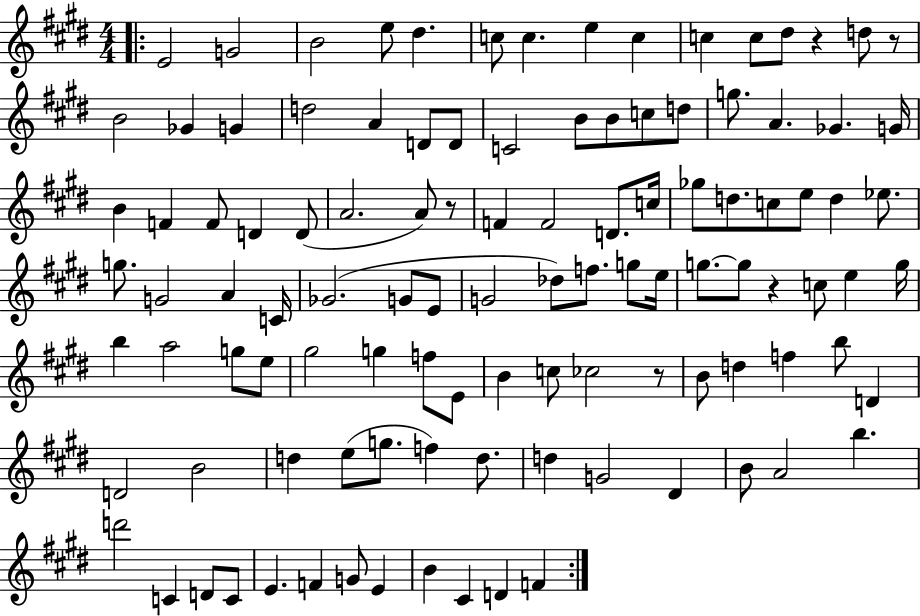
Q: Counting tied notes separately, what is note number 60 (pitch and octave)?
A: G5